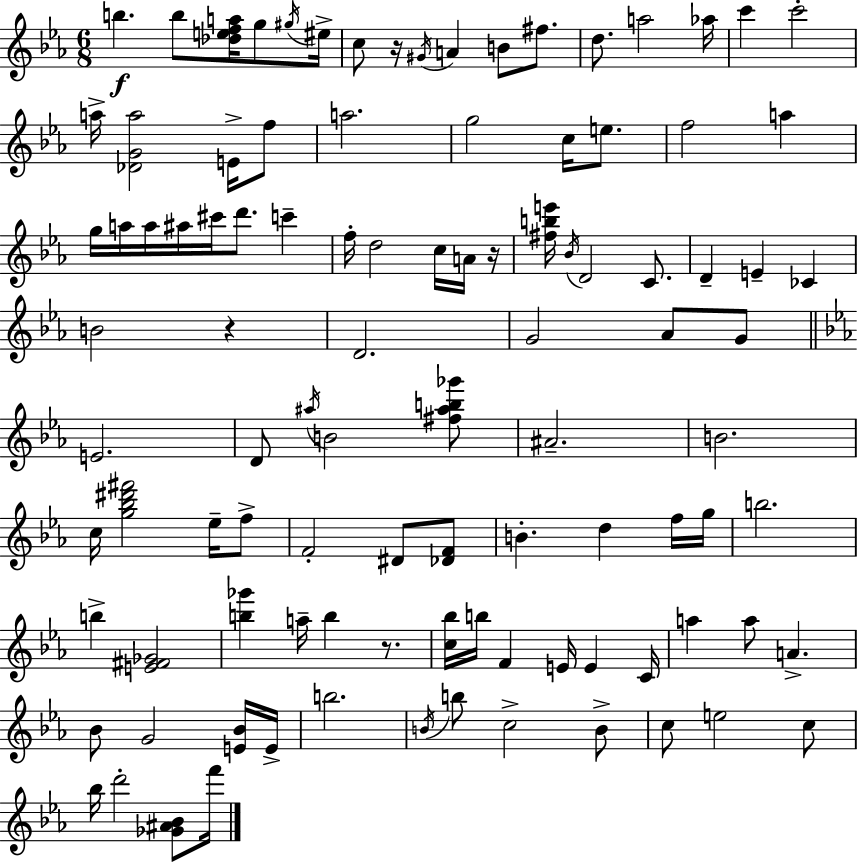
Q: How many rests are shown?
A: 4